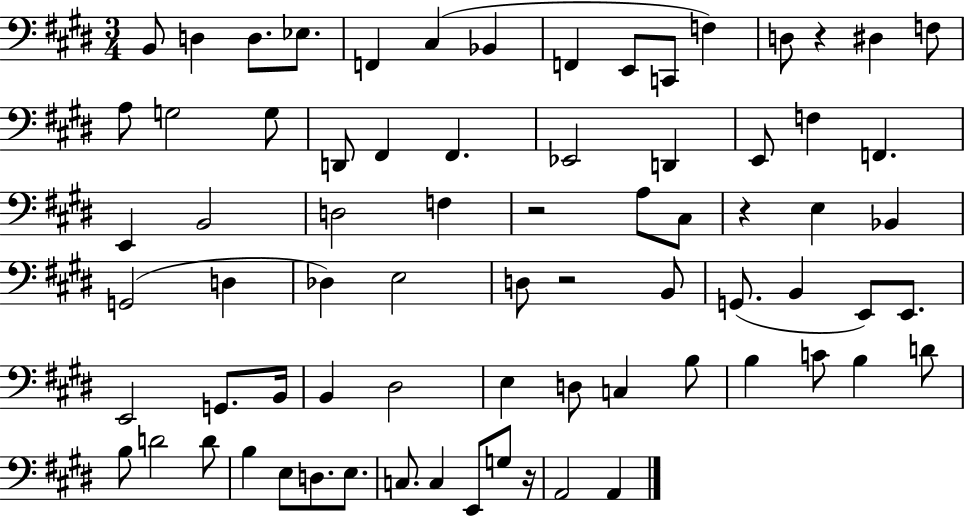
{
  \clef bass
  \numericTimeSignature
  \time 3/4
  \key e \major
  b,8 d4 d8. ees8. | f,4 cis4( bes,4 | f,4 e,8 c,8 f4) | d8 r4 dis4 f8 | \break a8 g2 g8 | d,8 fis,4 fis,4. | ees,2 d,4 | e,8 f4 f,4. | \break e,4 b,2 | d2 f4 | r2 a8 cis8 | r4 e4 bes,4 | \break g,2( d4 | des4) e2 | d8 r2 b,8 | g,8.( b,4 e,8) e,8. | \break e,2 g,8. b,16 | b,4 dis2 | e4 d8 c4 b8 | b4 c'8 b4 d'8 | \break b8 d'2 d'8 | b4 e8 d8. e8. | c8. c4 e,8 g8 r16 | a,2 a,4 | \break \bar "|."
}